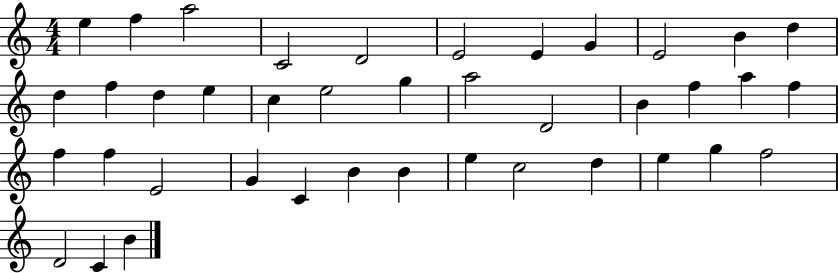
E5/q F5/q A5/h C4/h D4/h E4/h E4/q G4/q E4/h B4/q D5/q D5/q F5/q D5/q E5/q C5/q E5/h G5/q A5/h D4/h B4/q F5/q A5/q F5/q F5/q F5/q E4/h G4/q C4/q B4/q B4/q E5/q C5/h D5/q E5/q G5/q F5/h D4/h C4/q B4/q